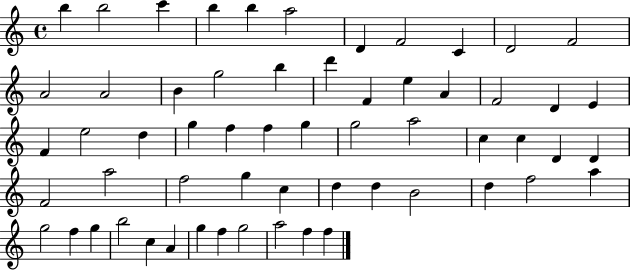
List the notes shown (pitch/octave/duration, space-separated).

B5/q B5/h C6/q B5/q B5/q A5/h D4/q F4/h C4/q D4/h F4/h A4/h A4/h B4/q G5/h B5/q D6/q F4/q E5/q A4/q F4/h D4/q E4/q F4/q E5/h D5/q G5/q F5/q F5/q G5/q G5/h A5/h C5/q C5/q D4/q D4/q F4/h A5/h F5/h G5/q C5/q D5/q D5/q B4/h D5/q F5/h A5/q G5/h F5/q G5/q B5/h C5/q A4/q G5/q F5/q G5/h A5/h F5/q F5/q